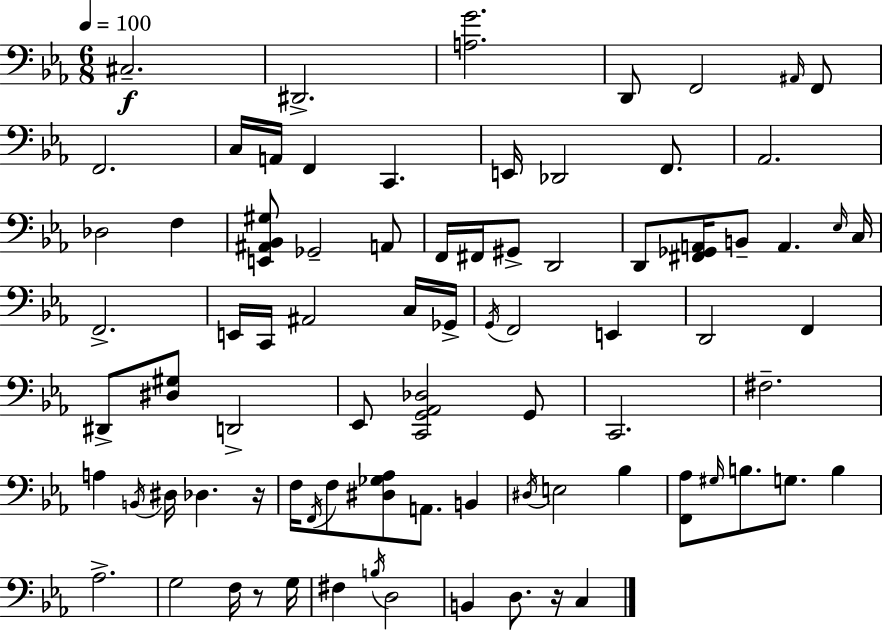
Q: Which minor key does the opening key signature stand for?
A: C minor